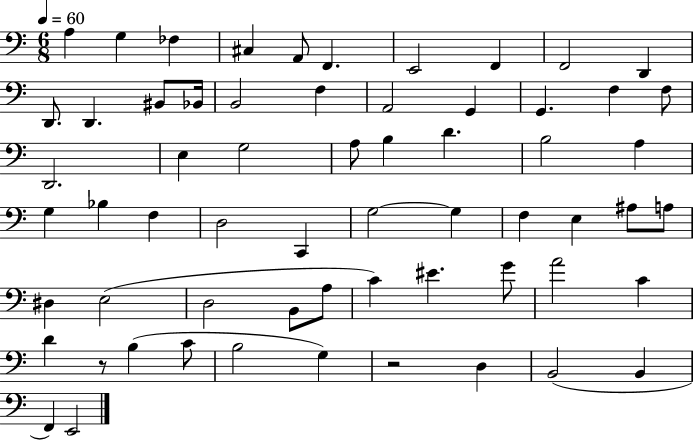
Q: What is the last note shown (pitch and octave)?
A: E2